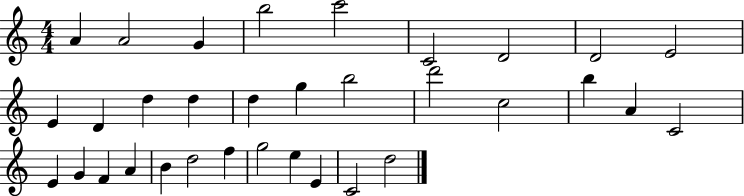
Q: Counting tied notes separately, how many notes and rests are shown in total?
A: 33